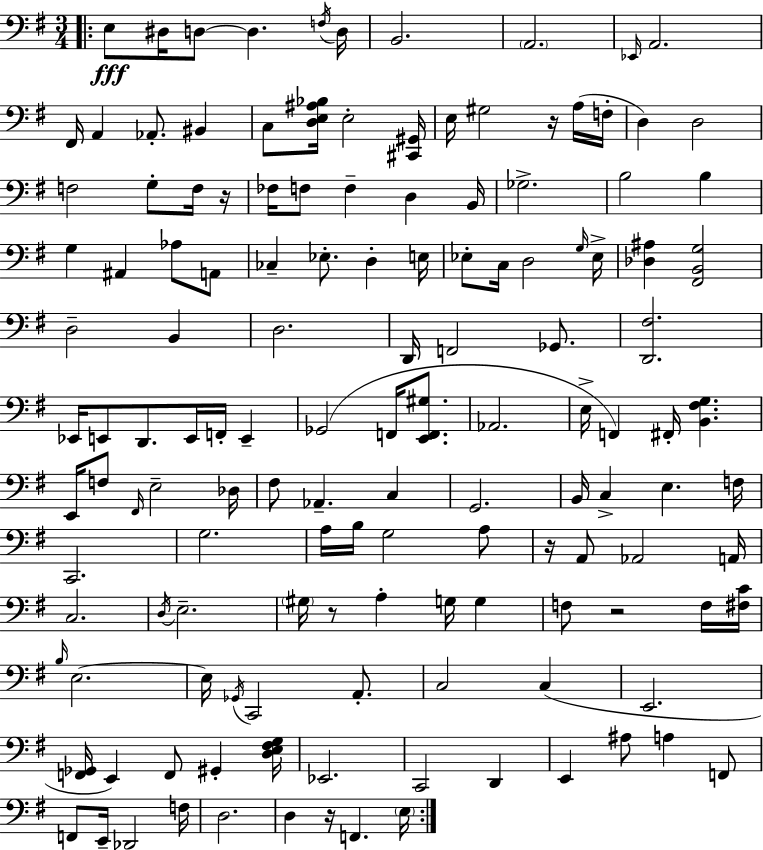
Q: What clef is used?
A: bass